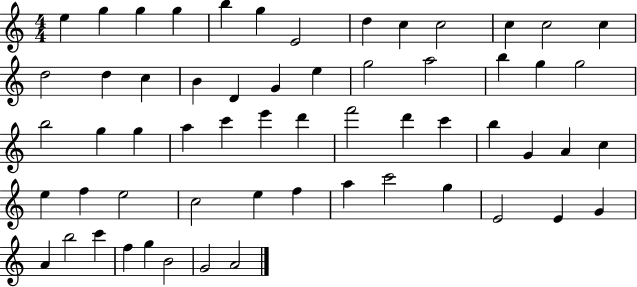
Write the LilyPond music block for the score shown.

{
  \clef treble
  \numericTimeSignature
  \time 4/4
  \key c \major
  e''4 g''4 g''4 g''4 | b''4 g''4 e'2 | d''4 c''4 c''2 | c''4 c''2 c''4 | \break d''2 d''4 c''4 | b'4 d'4 g'4 e''4 | g''2 a''2 | b''4 g''4 g''2 | \break b''2 g''4 g''4 | a''4 c'''4 e'''4 d'''4 | f'''2 d'''4 c'''4 | b''4 g'4 a'4 c''4 | \break e''4 f''4 e''2 | c''2 e''4 f''4 | a''4 c'''2 g''4 | e'2 e'4 g'4 | \break a'4 b''2 c'''4 | f''4 g''4 b'2 | g'2 a'2 | \bar "|."
}